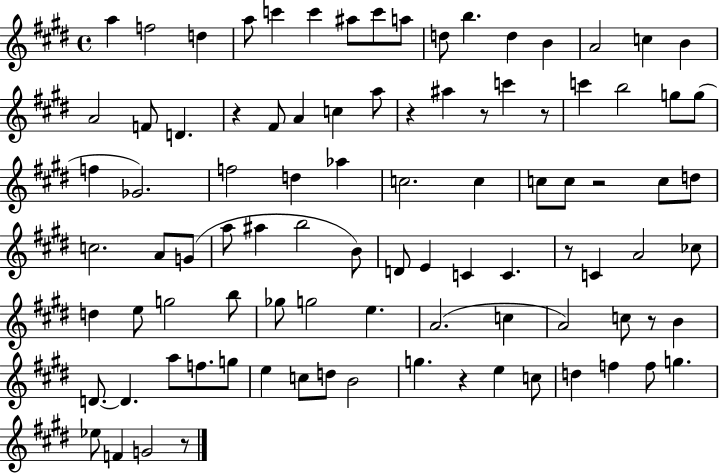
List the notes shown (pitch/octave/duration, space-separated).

A5/q F5/h D5/q A5/e C6/q C6/q A#5/e C6/e A5/e D5/e B5/q. D5/q B4/q A4/h C5/q B4/q A4/h F4/e D4/q. R/q F#4/e A4/q C5/q A5/e R/q A#5/q R/e C6/q R/e C6/q B5/h G5/e G5/e F5/q Gb4/h. F5/h D5/q Ab5/q C5/h. C5/q C5/e C5/e R/h C5/e D5/e C5/h. A4/e G4/e A5/e A#5/q B5/h B4/e D4/e E4/q C4/q C4/q. R/e C4/q A4/h Cb5/e D5/q E5/e G5/h B5/e Gb5/e G5/h E5/q. A4/h. C5/q A4/h C5/e R/e B4/q D4/e. D4/q. A5/e F5/e. G5/e E5/q C5/e D5/e B4/h G5/q. R/q E5/q C5/e D5/q F5/q F5/e G5/q. Eb5/e F4/q G4/h R/e